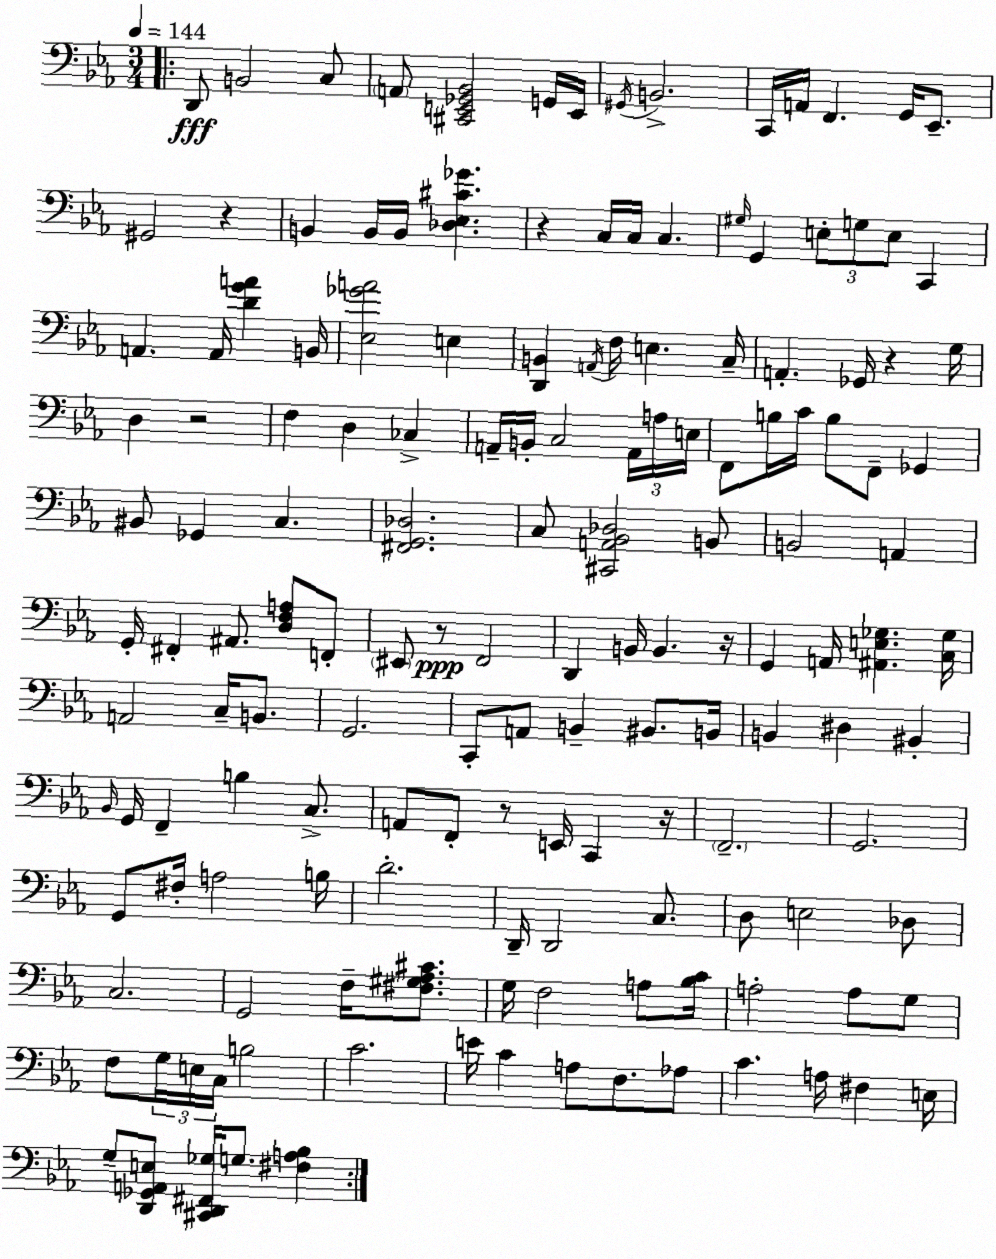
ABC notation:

X:1
T:
M:3/4
L:1/8
Q:1/4=144
K:Cm clef=bass
|: !fff!D,, =B,,4 C, | =A,, [^C,,=E,,_G,,B,,]4 =G,,/2 =E,,/2 | {/^G,,/2} !accent!=B,,6 | C,,/2 =A,,/2 F,,3 G,,/2 !tenuto!E,,3/2 |
^G,,4 z2 | =B,,2 =B,,/2 =B,,/2 [_D,E,^C_G]3 | z2 C,/2 C,/2 C,3 | {^G,/2} =G,,2 (3.=E, =G, =E, C,,2 |
=A,,3 =A,,/2 [DG=A]2 =B,,/2 | [E,_G=A]4 =E,2 | [D,,=B,,]2 {/=A,,/2} F,/2 =E,3 !tenuto!C,/2 | .=A,,3 _G,,/2 z2 =G,/2 |
D,2 z4 | F,2 D,2 !accent!_C,2 | !tenuto!=A,,/2 .=B,,/2 C,4 (3=A,,/2 =A,/2 =E,/2 | F,, =B,/2 C/2 =B, !tenuto!F,, _G,,2 |
^B,, _G,,2 C,3 | [^F,,G,,_D,]6 | C, [^C,,=A,,B,,_D,]4 =B,, | =B,,4 =A,,2 |
.G,,/2 .^F,,2 ^A,,3/2 [D,=F,=A,] .=F,, | ^E,, !ppp!z F,,4 | D,,2 =B,,/2 =B,,3 z/2 | G,,2 =A,,/2 [^A,,=E,_G,]3 [C,_G,]/2 |
=A,,4 !tenuto!C,/2 =B,,3/2 | G,,6 | .C,, =A,, !tenuto!=B,,2 ^B,,3/2 =B,,/2 | =B,,2 ^D,2 .^B,,2 |
{B,,/2} G,,/2 !tenuto!F,,2 =B,2 !accent!C,3/2 | =A,, .F,, z =E,,/2 C,,2 z/2 | !tenuto!F,,6 | G,,6 |
G,, .^F,/2 =A,4 =B,/2 | .D6 | !tenuto!D,,/2 D,,4 C,3/2 | D, =E,4 _D, |
C,6 | G,,4 !tenuto!F,/2 [^F,^G,A,^C]3/2 | G,/2 F,4 =A, [B,C]/2 | .=A,4 =A, G, |
F, (3G,/2 =E,/2 C,/2 =B,4 | C6 | =E/2 C2 =A, F,3/2 _A, | C3 =A,/2 ^F,2 =E,/2 |
!tenuto!G, [D,,_G,,=A,,=E,] [^C,,D,,^F,,_G,]/2 =G,3/2 [^F,=A,B,]2 :|